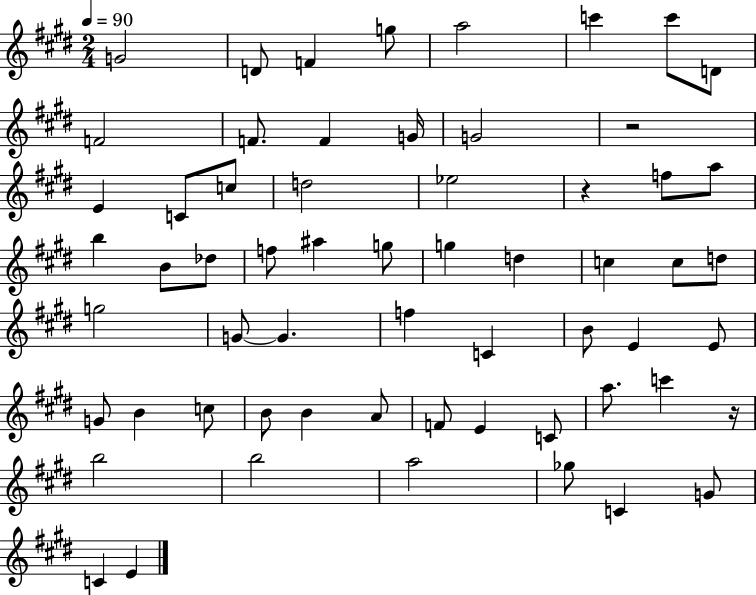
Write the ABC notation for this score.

X:1
T:
M:2/4
L:1/8
Q:1/4=90
K:E
=G4 | =D =F2 =g | a4 | =c'2 =c' =D |
=F4 | =F3/2 =F2 =G/2 | =G4 | z4 |
E2 =C =c | =d4 | _e4 | z2 =f a |
b2 B _d | =f ^a2 =g | =g2 =d2 | =c2 =c =d |
=g4 | =G- =G3 | =f2 =C2 | B E2 E |
=G B2 =c | B B2 A | =F E2 =C | a3/2 =c'2 z/2 |
b4 | b4 | a4 | _g =C2 =G |
=C2 E2 |]